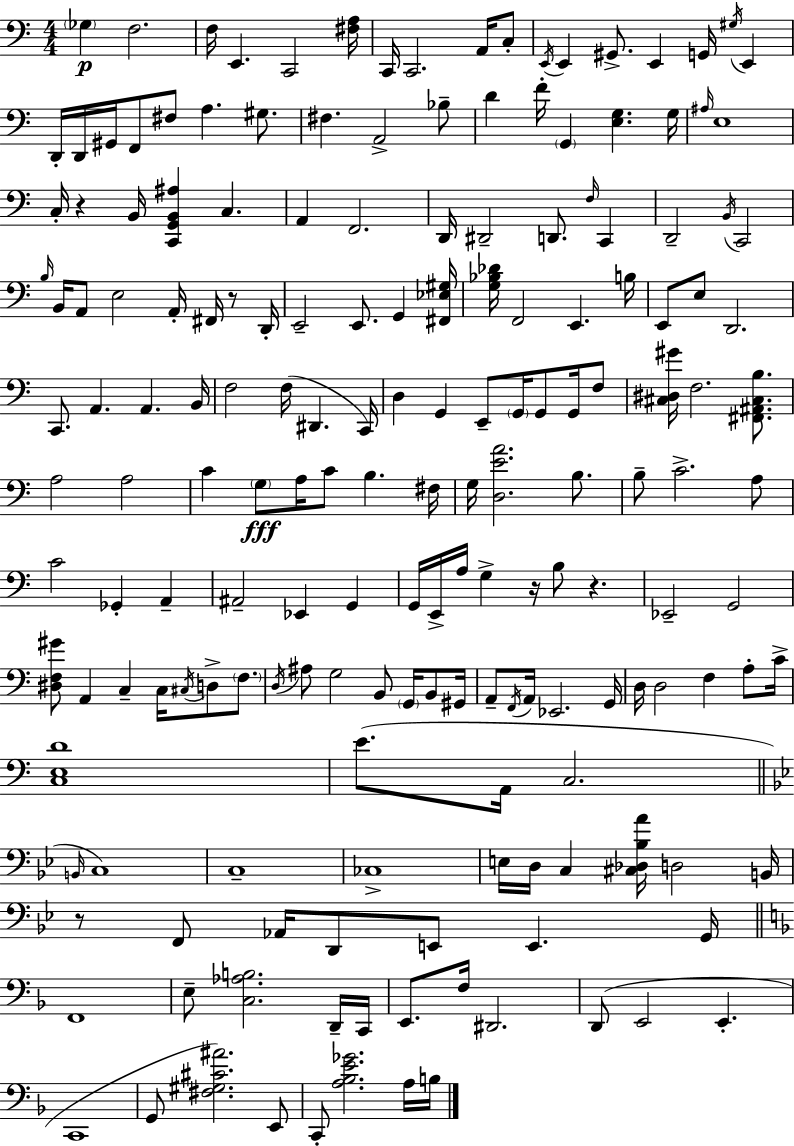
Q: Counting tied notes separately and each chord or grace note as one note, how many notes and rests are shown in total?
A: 179